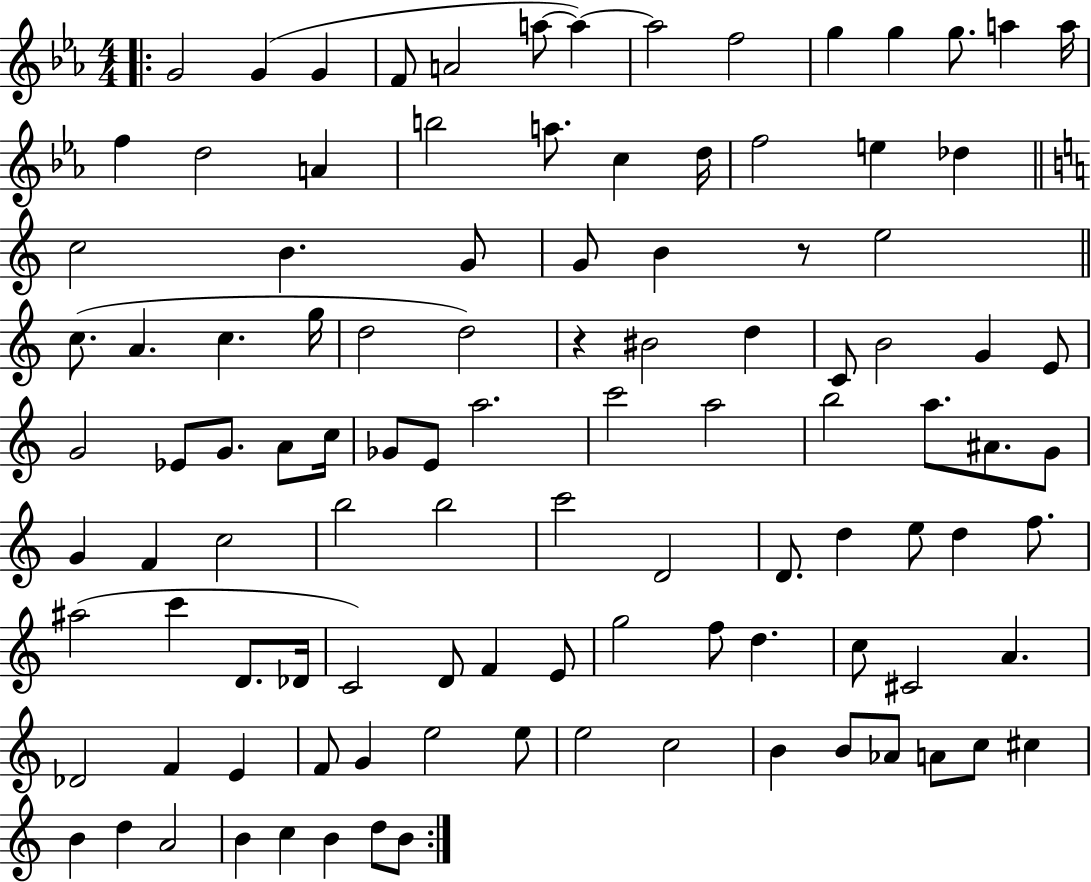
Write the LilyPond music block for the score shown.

{
  \clef treble
  \numericTimeSignature
  \time 4/4
  \key ees \major
  \repeat volta 2 { \bar ".|:" g'2 g'4( g'4 | f'8 a'2 a''8~ a''4~) | a''2 f''2 | g''4 g''4 g''8. a''4 a''16 | \break f''4 d''2 a'4 | b''2 a''8. c''4 d''16 | f''2 e''4 des''4 | \bar "||" \break \key a \minor c''2 b'4. g'8 | g'8 b'4 r8 e''2 | \bar "||" \break \key c \major c''8.( a'4. c''4. g''16 | d''2 d''2) | r4 bis'2 d''4 | c'8 b'2 g'4 e'8 | \break g'2 ees'8 g'8. a'8 c''16 | ges'8 e'8 a''2. | c'''2 a''2 | b''2 a''8. ais'8. g'8 | \break g'4 f'4 c''2 | b''2 b''2 | c'''2 d'2 | d'8. d''4 e''8 d''4 f''8. | \break ais''2( c'''4 d'8. des'16 | c'2) d'8 f'4 e'8 | g''2 f''8 d''4. | c''8 cis'2 a'4. | \break des'2 f'4 e'4 | f'8 g'4 e''2 e''8 | e''2 c''2 | b'4 b'8 aes'8 a'8 c''8 cis''4 | \break b'4 d''4 a'2 | b'4 c''4 b'4 d''8 b'8 | }
}